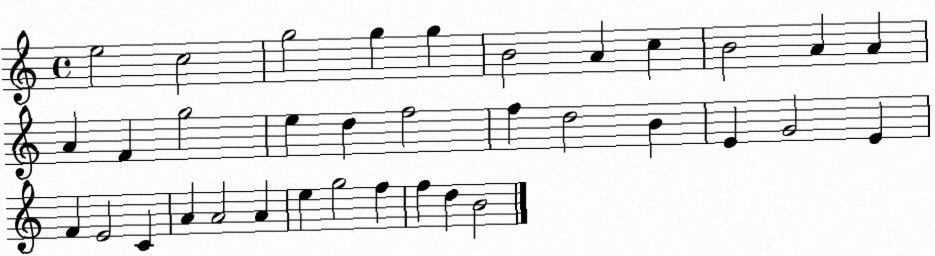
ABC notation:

X:1
T:
M:C
L:1/8
K:C
e4 c4 | g4 g2 g2 | B4 A2 c2 | B4 A2 A2 |
A2 F2 g4 | e2 d2 f4 | f2 d4 B2 | E2 G4 E2 |
F2 E4 C2 | A2 A4 A2 | e2 g4 f2 | f2 d2 B4 |]